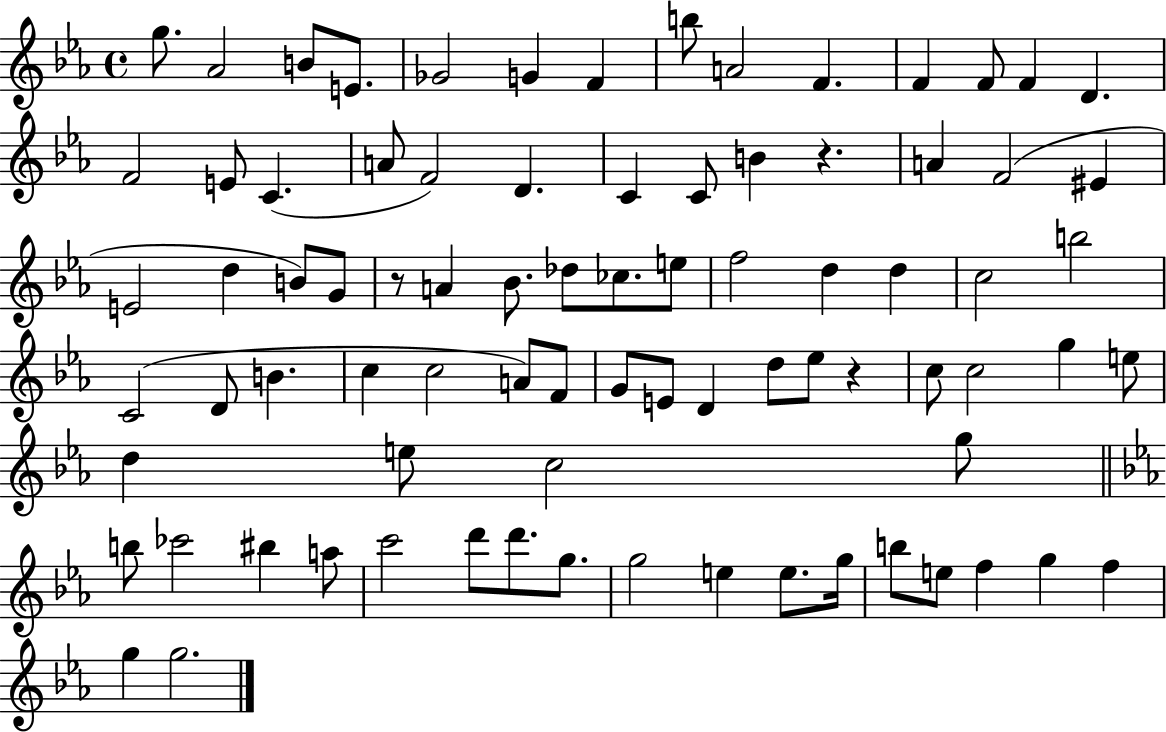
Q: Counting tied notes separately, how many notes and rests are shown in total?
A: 82